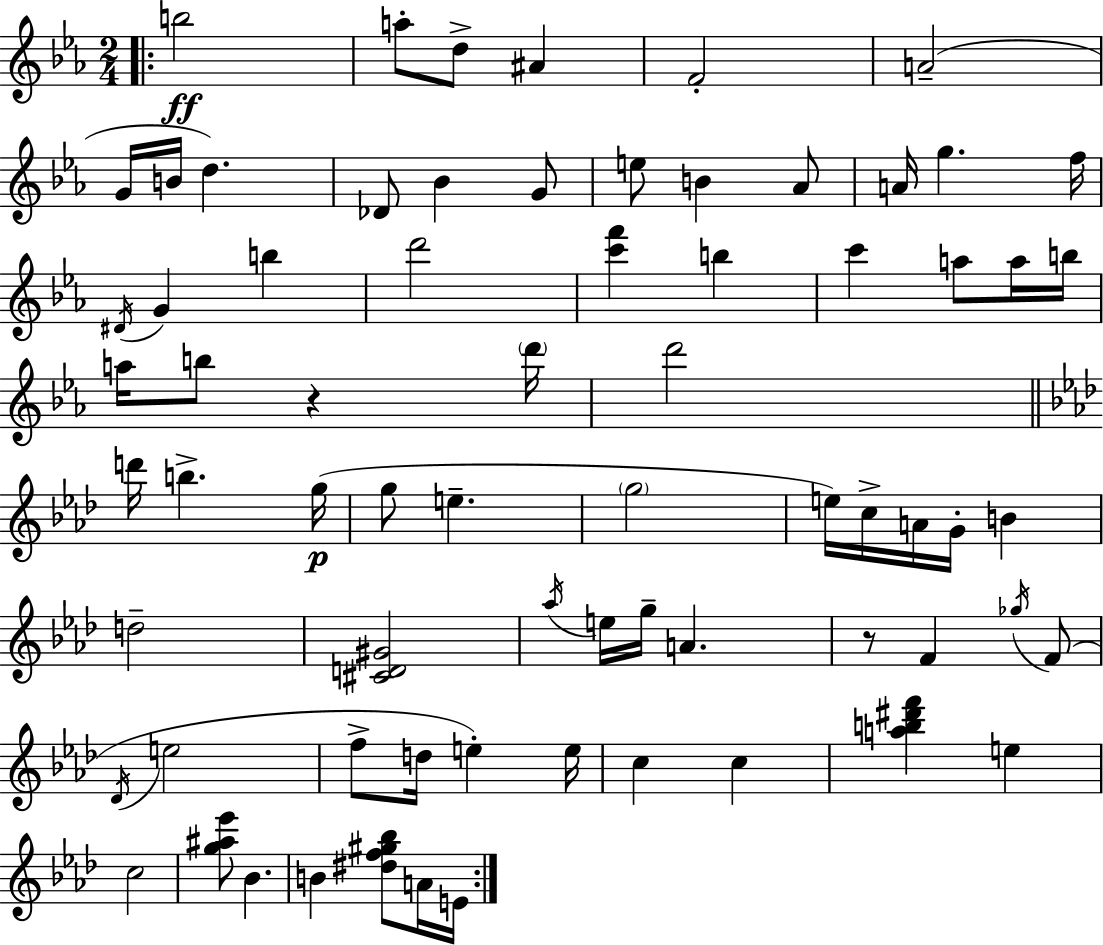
X:1
T:
M:2/4
L:1/8
K:Eb
|: !ff!=b4 | .=a !accent!d ^A2 | .F4 | (!tenuto!=A4 |
G/2 =B/2 d3) | _D B2 G | =e =B2 A | =A/2 g3 f/2 |
{/^D/2} G2 =b2 | d'4 | [c'f']2 =b2 | c'2 =a =a/2 =b/2 |
=a/2 =b z2 d'/2 | d'4 ||
K:Fm
=d'/2 !accent!=b3 (!p!g/2 | g !tenuto!=e3 | g4 | =e/2) !accent!c/2 =A/2 .G/2 =B2 |
!tenuto!=d4 | [^C=D^G]4 | {/a/2} =e/2 !tenuto!g/2 =A3 | z F2 {/_g/2} (F |
{/D/2} =e4 | !accent!f =d/2 .=e2) =e/2 | c2 c2 | [=a=b^d'f']2 =e2 |
c4 | [g^ae'] B3 | =B2 [^df^g_b] =A/2 =E/2 :|